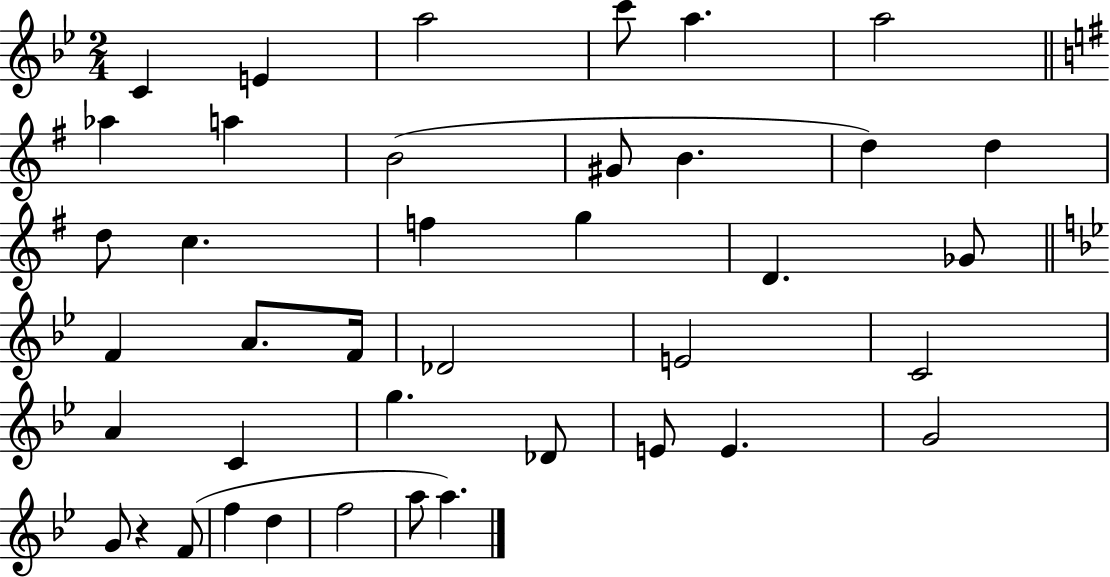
X:1
T:
M:2/4
L:1/8
K:Bb
C2 =E2 | a4 | c' a3 | a4 ||
K:G
_a2 =a2 | (B4 | ^G B3 | d2) d2 |
d c3 | =f2 g2 | D3 _G ||
K:Gm
F2 A3/2 F/2 | _D4 | =E4 | C4 |
A2 C2 | g3 _D | =E =E3 | G4 |
G z2 (F | f2 d2 | f4 | a a3) |]